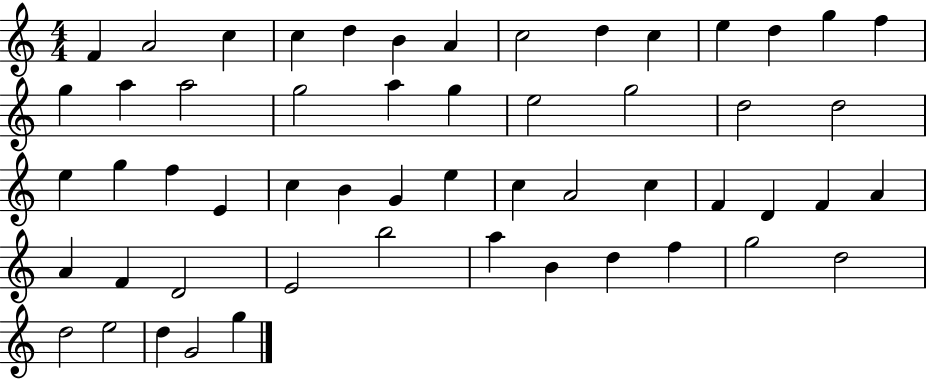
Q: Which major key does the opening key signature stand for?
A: C major